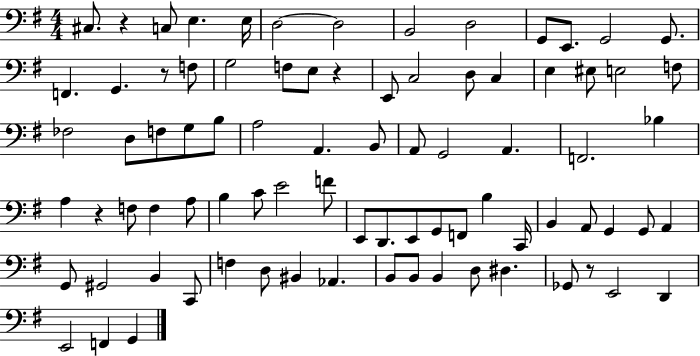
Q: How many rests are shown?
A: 5